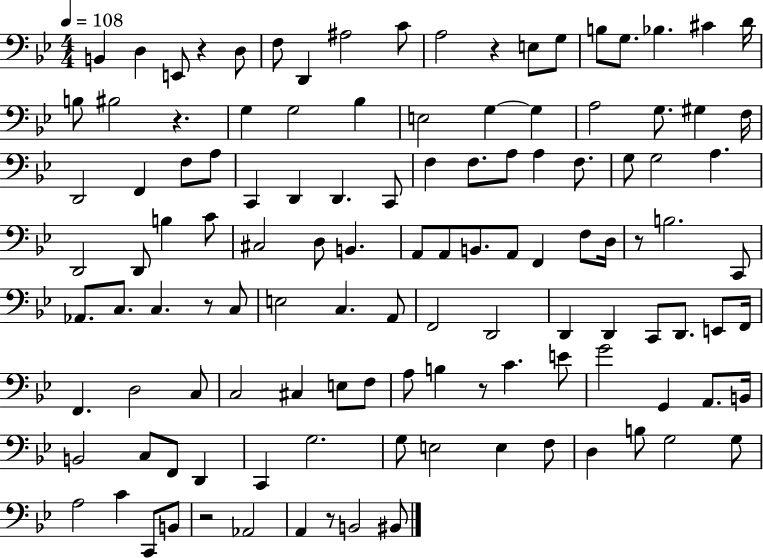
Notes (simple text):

B2/q D3/q E2/e R/q D3/e F3/e D2/q A#3/h C4/e A3/h R/q E3/e G3/e B3/e G3/e. Bb3/q. C#4/q D4/s B3/e B#3/h R/q. G3/q G3/h Bb3/q E3/h G3/q G3/q A3/h G3/e. G#3/q F3/s D2/h F2/q F3/e A3/e C2/q D2/q D2/q. C2/e F3/q F3/e. A3/e A3/q F3/e. G3/e G3/h A3/q. D2/h D2/e B3/q C4/e C#3/h D3/e B2/q. A2/e A2/e B2/e. A2/e F2/q F3/e D3/s R/e B3/h. C2/e Ab2/e. C3/e. C3/q. R/e C3/e E3/h C3/q. A2/e F2/h D2/h D2/q D2/q C2/e D2/e. E2/e F2/s F2/q. D3/h C3/e C3/h C#3/q E3/e F3/e A3/e B3/q R/e C4/q. E4/e G4/h G2/q A2/e. B2/s B2/h C3/e F2/e D2/q C2/q G3/h. G3/e E3/h E3/q F3/e D3/q B3/e G3/h G3/e A3/h C4/q C2/e B2/e R/h Ab2/h A2/q R/e B2/h B#2/e